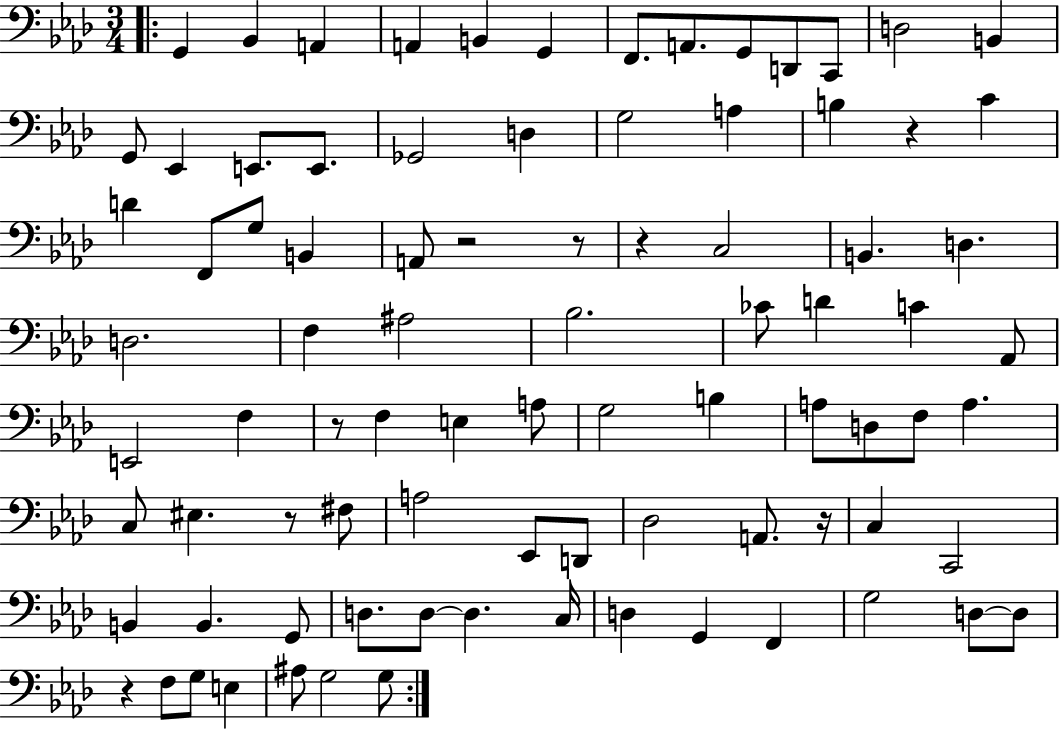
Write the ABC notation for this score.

X:1
T:
M:3/4
L:1/8
K:Ab clef=bass
|: G,,2 B,,2 =A,,2 | =A,,2 =B,,2 G,,2 | F,,3/2 =A,,3/2 G,, =D,, C,, | =D,4 =B,,2 |
G,, E,,2 =E,,3/2 =E,,3/2 | _G,,4 =D,2 | G,4 =A,2 | =B,2 z2 C2 |
=D2 F,, G, =B,,2 | =A,, z4 z | z2 C,4 | =B,,3 =D,3 |
=D,6 | F,2 ^A,4 | B,6 | _C =D2 =C2 A,, |
=E,,4 F,2 | z F,2 =E,2 =A, | G,4 =B,2 | =A, =D, F, =A,3 |
C, ^E,3 z ^F, | =A,4 E,, =D,, | D,4 =A,,3/2 z/2 | C,2 C,,4 |
=B,,2 =B,,3 G,, | =D,3/2 =D,- =D,3 C,/2 | =D,2 G,,2 F,,2 | G,4 =D,- =D, |
z2 F, G, =E,2 | ^A, G,4 G, :|